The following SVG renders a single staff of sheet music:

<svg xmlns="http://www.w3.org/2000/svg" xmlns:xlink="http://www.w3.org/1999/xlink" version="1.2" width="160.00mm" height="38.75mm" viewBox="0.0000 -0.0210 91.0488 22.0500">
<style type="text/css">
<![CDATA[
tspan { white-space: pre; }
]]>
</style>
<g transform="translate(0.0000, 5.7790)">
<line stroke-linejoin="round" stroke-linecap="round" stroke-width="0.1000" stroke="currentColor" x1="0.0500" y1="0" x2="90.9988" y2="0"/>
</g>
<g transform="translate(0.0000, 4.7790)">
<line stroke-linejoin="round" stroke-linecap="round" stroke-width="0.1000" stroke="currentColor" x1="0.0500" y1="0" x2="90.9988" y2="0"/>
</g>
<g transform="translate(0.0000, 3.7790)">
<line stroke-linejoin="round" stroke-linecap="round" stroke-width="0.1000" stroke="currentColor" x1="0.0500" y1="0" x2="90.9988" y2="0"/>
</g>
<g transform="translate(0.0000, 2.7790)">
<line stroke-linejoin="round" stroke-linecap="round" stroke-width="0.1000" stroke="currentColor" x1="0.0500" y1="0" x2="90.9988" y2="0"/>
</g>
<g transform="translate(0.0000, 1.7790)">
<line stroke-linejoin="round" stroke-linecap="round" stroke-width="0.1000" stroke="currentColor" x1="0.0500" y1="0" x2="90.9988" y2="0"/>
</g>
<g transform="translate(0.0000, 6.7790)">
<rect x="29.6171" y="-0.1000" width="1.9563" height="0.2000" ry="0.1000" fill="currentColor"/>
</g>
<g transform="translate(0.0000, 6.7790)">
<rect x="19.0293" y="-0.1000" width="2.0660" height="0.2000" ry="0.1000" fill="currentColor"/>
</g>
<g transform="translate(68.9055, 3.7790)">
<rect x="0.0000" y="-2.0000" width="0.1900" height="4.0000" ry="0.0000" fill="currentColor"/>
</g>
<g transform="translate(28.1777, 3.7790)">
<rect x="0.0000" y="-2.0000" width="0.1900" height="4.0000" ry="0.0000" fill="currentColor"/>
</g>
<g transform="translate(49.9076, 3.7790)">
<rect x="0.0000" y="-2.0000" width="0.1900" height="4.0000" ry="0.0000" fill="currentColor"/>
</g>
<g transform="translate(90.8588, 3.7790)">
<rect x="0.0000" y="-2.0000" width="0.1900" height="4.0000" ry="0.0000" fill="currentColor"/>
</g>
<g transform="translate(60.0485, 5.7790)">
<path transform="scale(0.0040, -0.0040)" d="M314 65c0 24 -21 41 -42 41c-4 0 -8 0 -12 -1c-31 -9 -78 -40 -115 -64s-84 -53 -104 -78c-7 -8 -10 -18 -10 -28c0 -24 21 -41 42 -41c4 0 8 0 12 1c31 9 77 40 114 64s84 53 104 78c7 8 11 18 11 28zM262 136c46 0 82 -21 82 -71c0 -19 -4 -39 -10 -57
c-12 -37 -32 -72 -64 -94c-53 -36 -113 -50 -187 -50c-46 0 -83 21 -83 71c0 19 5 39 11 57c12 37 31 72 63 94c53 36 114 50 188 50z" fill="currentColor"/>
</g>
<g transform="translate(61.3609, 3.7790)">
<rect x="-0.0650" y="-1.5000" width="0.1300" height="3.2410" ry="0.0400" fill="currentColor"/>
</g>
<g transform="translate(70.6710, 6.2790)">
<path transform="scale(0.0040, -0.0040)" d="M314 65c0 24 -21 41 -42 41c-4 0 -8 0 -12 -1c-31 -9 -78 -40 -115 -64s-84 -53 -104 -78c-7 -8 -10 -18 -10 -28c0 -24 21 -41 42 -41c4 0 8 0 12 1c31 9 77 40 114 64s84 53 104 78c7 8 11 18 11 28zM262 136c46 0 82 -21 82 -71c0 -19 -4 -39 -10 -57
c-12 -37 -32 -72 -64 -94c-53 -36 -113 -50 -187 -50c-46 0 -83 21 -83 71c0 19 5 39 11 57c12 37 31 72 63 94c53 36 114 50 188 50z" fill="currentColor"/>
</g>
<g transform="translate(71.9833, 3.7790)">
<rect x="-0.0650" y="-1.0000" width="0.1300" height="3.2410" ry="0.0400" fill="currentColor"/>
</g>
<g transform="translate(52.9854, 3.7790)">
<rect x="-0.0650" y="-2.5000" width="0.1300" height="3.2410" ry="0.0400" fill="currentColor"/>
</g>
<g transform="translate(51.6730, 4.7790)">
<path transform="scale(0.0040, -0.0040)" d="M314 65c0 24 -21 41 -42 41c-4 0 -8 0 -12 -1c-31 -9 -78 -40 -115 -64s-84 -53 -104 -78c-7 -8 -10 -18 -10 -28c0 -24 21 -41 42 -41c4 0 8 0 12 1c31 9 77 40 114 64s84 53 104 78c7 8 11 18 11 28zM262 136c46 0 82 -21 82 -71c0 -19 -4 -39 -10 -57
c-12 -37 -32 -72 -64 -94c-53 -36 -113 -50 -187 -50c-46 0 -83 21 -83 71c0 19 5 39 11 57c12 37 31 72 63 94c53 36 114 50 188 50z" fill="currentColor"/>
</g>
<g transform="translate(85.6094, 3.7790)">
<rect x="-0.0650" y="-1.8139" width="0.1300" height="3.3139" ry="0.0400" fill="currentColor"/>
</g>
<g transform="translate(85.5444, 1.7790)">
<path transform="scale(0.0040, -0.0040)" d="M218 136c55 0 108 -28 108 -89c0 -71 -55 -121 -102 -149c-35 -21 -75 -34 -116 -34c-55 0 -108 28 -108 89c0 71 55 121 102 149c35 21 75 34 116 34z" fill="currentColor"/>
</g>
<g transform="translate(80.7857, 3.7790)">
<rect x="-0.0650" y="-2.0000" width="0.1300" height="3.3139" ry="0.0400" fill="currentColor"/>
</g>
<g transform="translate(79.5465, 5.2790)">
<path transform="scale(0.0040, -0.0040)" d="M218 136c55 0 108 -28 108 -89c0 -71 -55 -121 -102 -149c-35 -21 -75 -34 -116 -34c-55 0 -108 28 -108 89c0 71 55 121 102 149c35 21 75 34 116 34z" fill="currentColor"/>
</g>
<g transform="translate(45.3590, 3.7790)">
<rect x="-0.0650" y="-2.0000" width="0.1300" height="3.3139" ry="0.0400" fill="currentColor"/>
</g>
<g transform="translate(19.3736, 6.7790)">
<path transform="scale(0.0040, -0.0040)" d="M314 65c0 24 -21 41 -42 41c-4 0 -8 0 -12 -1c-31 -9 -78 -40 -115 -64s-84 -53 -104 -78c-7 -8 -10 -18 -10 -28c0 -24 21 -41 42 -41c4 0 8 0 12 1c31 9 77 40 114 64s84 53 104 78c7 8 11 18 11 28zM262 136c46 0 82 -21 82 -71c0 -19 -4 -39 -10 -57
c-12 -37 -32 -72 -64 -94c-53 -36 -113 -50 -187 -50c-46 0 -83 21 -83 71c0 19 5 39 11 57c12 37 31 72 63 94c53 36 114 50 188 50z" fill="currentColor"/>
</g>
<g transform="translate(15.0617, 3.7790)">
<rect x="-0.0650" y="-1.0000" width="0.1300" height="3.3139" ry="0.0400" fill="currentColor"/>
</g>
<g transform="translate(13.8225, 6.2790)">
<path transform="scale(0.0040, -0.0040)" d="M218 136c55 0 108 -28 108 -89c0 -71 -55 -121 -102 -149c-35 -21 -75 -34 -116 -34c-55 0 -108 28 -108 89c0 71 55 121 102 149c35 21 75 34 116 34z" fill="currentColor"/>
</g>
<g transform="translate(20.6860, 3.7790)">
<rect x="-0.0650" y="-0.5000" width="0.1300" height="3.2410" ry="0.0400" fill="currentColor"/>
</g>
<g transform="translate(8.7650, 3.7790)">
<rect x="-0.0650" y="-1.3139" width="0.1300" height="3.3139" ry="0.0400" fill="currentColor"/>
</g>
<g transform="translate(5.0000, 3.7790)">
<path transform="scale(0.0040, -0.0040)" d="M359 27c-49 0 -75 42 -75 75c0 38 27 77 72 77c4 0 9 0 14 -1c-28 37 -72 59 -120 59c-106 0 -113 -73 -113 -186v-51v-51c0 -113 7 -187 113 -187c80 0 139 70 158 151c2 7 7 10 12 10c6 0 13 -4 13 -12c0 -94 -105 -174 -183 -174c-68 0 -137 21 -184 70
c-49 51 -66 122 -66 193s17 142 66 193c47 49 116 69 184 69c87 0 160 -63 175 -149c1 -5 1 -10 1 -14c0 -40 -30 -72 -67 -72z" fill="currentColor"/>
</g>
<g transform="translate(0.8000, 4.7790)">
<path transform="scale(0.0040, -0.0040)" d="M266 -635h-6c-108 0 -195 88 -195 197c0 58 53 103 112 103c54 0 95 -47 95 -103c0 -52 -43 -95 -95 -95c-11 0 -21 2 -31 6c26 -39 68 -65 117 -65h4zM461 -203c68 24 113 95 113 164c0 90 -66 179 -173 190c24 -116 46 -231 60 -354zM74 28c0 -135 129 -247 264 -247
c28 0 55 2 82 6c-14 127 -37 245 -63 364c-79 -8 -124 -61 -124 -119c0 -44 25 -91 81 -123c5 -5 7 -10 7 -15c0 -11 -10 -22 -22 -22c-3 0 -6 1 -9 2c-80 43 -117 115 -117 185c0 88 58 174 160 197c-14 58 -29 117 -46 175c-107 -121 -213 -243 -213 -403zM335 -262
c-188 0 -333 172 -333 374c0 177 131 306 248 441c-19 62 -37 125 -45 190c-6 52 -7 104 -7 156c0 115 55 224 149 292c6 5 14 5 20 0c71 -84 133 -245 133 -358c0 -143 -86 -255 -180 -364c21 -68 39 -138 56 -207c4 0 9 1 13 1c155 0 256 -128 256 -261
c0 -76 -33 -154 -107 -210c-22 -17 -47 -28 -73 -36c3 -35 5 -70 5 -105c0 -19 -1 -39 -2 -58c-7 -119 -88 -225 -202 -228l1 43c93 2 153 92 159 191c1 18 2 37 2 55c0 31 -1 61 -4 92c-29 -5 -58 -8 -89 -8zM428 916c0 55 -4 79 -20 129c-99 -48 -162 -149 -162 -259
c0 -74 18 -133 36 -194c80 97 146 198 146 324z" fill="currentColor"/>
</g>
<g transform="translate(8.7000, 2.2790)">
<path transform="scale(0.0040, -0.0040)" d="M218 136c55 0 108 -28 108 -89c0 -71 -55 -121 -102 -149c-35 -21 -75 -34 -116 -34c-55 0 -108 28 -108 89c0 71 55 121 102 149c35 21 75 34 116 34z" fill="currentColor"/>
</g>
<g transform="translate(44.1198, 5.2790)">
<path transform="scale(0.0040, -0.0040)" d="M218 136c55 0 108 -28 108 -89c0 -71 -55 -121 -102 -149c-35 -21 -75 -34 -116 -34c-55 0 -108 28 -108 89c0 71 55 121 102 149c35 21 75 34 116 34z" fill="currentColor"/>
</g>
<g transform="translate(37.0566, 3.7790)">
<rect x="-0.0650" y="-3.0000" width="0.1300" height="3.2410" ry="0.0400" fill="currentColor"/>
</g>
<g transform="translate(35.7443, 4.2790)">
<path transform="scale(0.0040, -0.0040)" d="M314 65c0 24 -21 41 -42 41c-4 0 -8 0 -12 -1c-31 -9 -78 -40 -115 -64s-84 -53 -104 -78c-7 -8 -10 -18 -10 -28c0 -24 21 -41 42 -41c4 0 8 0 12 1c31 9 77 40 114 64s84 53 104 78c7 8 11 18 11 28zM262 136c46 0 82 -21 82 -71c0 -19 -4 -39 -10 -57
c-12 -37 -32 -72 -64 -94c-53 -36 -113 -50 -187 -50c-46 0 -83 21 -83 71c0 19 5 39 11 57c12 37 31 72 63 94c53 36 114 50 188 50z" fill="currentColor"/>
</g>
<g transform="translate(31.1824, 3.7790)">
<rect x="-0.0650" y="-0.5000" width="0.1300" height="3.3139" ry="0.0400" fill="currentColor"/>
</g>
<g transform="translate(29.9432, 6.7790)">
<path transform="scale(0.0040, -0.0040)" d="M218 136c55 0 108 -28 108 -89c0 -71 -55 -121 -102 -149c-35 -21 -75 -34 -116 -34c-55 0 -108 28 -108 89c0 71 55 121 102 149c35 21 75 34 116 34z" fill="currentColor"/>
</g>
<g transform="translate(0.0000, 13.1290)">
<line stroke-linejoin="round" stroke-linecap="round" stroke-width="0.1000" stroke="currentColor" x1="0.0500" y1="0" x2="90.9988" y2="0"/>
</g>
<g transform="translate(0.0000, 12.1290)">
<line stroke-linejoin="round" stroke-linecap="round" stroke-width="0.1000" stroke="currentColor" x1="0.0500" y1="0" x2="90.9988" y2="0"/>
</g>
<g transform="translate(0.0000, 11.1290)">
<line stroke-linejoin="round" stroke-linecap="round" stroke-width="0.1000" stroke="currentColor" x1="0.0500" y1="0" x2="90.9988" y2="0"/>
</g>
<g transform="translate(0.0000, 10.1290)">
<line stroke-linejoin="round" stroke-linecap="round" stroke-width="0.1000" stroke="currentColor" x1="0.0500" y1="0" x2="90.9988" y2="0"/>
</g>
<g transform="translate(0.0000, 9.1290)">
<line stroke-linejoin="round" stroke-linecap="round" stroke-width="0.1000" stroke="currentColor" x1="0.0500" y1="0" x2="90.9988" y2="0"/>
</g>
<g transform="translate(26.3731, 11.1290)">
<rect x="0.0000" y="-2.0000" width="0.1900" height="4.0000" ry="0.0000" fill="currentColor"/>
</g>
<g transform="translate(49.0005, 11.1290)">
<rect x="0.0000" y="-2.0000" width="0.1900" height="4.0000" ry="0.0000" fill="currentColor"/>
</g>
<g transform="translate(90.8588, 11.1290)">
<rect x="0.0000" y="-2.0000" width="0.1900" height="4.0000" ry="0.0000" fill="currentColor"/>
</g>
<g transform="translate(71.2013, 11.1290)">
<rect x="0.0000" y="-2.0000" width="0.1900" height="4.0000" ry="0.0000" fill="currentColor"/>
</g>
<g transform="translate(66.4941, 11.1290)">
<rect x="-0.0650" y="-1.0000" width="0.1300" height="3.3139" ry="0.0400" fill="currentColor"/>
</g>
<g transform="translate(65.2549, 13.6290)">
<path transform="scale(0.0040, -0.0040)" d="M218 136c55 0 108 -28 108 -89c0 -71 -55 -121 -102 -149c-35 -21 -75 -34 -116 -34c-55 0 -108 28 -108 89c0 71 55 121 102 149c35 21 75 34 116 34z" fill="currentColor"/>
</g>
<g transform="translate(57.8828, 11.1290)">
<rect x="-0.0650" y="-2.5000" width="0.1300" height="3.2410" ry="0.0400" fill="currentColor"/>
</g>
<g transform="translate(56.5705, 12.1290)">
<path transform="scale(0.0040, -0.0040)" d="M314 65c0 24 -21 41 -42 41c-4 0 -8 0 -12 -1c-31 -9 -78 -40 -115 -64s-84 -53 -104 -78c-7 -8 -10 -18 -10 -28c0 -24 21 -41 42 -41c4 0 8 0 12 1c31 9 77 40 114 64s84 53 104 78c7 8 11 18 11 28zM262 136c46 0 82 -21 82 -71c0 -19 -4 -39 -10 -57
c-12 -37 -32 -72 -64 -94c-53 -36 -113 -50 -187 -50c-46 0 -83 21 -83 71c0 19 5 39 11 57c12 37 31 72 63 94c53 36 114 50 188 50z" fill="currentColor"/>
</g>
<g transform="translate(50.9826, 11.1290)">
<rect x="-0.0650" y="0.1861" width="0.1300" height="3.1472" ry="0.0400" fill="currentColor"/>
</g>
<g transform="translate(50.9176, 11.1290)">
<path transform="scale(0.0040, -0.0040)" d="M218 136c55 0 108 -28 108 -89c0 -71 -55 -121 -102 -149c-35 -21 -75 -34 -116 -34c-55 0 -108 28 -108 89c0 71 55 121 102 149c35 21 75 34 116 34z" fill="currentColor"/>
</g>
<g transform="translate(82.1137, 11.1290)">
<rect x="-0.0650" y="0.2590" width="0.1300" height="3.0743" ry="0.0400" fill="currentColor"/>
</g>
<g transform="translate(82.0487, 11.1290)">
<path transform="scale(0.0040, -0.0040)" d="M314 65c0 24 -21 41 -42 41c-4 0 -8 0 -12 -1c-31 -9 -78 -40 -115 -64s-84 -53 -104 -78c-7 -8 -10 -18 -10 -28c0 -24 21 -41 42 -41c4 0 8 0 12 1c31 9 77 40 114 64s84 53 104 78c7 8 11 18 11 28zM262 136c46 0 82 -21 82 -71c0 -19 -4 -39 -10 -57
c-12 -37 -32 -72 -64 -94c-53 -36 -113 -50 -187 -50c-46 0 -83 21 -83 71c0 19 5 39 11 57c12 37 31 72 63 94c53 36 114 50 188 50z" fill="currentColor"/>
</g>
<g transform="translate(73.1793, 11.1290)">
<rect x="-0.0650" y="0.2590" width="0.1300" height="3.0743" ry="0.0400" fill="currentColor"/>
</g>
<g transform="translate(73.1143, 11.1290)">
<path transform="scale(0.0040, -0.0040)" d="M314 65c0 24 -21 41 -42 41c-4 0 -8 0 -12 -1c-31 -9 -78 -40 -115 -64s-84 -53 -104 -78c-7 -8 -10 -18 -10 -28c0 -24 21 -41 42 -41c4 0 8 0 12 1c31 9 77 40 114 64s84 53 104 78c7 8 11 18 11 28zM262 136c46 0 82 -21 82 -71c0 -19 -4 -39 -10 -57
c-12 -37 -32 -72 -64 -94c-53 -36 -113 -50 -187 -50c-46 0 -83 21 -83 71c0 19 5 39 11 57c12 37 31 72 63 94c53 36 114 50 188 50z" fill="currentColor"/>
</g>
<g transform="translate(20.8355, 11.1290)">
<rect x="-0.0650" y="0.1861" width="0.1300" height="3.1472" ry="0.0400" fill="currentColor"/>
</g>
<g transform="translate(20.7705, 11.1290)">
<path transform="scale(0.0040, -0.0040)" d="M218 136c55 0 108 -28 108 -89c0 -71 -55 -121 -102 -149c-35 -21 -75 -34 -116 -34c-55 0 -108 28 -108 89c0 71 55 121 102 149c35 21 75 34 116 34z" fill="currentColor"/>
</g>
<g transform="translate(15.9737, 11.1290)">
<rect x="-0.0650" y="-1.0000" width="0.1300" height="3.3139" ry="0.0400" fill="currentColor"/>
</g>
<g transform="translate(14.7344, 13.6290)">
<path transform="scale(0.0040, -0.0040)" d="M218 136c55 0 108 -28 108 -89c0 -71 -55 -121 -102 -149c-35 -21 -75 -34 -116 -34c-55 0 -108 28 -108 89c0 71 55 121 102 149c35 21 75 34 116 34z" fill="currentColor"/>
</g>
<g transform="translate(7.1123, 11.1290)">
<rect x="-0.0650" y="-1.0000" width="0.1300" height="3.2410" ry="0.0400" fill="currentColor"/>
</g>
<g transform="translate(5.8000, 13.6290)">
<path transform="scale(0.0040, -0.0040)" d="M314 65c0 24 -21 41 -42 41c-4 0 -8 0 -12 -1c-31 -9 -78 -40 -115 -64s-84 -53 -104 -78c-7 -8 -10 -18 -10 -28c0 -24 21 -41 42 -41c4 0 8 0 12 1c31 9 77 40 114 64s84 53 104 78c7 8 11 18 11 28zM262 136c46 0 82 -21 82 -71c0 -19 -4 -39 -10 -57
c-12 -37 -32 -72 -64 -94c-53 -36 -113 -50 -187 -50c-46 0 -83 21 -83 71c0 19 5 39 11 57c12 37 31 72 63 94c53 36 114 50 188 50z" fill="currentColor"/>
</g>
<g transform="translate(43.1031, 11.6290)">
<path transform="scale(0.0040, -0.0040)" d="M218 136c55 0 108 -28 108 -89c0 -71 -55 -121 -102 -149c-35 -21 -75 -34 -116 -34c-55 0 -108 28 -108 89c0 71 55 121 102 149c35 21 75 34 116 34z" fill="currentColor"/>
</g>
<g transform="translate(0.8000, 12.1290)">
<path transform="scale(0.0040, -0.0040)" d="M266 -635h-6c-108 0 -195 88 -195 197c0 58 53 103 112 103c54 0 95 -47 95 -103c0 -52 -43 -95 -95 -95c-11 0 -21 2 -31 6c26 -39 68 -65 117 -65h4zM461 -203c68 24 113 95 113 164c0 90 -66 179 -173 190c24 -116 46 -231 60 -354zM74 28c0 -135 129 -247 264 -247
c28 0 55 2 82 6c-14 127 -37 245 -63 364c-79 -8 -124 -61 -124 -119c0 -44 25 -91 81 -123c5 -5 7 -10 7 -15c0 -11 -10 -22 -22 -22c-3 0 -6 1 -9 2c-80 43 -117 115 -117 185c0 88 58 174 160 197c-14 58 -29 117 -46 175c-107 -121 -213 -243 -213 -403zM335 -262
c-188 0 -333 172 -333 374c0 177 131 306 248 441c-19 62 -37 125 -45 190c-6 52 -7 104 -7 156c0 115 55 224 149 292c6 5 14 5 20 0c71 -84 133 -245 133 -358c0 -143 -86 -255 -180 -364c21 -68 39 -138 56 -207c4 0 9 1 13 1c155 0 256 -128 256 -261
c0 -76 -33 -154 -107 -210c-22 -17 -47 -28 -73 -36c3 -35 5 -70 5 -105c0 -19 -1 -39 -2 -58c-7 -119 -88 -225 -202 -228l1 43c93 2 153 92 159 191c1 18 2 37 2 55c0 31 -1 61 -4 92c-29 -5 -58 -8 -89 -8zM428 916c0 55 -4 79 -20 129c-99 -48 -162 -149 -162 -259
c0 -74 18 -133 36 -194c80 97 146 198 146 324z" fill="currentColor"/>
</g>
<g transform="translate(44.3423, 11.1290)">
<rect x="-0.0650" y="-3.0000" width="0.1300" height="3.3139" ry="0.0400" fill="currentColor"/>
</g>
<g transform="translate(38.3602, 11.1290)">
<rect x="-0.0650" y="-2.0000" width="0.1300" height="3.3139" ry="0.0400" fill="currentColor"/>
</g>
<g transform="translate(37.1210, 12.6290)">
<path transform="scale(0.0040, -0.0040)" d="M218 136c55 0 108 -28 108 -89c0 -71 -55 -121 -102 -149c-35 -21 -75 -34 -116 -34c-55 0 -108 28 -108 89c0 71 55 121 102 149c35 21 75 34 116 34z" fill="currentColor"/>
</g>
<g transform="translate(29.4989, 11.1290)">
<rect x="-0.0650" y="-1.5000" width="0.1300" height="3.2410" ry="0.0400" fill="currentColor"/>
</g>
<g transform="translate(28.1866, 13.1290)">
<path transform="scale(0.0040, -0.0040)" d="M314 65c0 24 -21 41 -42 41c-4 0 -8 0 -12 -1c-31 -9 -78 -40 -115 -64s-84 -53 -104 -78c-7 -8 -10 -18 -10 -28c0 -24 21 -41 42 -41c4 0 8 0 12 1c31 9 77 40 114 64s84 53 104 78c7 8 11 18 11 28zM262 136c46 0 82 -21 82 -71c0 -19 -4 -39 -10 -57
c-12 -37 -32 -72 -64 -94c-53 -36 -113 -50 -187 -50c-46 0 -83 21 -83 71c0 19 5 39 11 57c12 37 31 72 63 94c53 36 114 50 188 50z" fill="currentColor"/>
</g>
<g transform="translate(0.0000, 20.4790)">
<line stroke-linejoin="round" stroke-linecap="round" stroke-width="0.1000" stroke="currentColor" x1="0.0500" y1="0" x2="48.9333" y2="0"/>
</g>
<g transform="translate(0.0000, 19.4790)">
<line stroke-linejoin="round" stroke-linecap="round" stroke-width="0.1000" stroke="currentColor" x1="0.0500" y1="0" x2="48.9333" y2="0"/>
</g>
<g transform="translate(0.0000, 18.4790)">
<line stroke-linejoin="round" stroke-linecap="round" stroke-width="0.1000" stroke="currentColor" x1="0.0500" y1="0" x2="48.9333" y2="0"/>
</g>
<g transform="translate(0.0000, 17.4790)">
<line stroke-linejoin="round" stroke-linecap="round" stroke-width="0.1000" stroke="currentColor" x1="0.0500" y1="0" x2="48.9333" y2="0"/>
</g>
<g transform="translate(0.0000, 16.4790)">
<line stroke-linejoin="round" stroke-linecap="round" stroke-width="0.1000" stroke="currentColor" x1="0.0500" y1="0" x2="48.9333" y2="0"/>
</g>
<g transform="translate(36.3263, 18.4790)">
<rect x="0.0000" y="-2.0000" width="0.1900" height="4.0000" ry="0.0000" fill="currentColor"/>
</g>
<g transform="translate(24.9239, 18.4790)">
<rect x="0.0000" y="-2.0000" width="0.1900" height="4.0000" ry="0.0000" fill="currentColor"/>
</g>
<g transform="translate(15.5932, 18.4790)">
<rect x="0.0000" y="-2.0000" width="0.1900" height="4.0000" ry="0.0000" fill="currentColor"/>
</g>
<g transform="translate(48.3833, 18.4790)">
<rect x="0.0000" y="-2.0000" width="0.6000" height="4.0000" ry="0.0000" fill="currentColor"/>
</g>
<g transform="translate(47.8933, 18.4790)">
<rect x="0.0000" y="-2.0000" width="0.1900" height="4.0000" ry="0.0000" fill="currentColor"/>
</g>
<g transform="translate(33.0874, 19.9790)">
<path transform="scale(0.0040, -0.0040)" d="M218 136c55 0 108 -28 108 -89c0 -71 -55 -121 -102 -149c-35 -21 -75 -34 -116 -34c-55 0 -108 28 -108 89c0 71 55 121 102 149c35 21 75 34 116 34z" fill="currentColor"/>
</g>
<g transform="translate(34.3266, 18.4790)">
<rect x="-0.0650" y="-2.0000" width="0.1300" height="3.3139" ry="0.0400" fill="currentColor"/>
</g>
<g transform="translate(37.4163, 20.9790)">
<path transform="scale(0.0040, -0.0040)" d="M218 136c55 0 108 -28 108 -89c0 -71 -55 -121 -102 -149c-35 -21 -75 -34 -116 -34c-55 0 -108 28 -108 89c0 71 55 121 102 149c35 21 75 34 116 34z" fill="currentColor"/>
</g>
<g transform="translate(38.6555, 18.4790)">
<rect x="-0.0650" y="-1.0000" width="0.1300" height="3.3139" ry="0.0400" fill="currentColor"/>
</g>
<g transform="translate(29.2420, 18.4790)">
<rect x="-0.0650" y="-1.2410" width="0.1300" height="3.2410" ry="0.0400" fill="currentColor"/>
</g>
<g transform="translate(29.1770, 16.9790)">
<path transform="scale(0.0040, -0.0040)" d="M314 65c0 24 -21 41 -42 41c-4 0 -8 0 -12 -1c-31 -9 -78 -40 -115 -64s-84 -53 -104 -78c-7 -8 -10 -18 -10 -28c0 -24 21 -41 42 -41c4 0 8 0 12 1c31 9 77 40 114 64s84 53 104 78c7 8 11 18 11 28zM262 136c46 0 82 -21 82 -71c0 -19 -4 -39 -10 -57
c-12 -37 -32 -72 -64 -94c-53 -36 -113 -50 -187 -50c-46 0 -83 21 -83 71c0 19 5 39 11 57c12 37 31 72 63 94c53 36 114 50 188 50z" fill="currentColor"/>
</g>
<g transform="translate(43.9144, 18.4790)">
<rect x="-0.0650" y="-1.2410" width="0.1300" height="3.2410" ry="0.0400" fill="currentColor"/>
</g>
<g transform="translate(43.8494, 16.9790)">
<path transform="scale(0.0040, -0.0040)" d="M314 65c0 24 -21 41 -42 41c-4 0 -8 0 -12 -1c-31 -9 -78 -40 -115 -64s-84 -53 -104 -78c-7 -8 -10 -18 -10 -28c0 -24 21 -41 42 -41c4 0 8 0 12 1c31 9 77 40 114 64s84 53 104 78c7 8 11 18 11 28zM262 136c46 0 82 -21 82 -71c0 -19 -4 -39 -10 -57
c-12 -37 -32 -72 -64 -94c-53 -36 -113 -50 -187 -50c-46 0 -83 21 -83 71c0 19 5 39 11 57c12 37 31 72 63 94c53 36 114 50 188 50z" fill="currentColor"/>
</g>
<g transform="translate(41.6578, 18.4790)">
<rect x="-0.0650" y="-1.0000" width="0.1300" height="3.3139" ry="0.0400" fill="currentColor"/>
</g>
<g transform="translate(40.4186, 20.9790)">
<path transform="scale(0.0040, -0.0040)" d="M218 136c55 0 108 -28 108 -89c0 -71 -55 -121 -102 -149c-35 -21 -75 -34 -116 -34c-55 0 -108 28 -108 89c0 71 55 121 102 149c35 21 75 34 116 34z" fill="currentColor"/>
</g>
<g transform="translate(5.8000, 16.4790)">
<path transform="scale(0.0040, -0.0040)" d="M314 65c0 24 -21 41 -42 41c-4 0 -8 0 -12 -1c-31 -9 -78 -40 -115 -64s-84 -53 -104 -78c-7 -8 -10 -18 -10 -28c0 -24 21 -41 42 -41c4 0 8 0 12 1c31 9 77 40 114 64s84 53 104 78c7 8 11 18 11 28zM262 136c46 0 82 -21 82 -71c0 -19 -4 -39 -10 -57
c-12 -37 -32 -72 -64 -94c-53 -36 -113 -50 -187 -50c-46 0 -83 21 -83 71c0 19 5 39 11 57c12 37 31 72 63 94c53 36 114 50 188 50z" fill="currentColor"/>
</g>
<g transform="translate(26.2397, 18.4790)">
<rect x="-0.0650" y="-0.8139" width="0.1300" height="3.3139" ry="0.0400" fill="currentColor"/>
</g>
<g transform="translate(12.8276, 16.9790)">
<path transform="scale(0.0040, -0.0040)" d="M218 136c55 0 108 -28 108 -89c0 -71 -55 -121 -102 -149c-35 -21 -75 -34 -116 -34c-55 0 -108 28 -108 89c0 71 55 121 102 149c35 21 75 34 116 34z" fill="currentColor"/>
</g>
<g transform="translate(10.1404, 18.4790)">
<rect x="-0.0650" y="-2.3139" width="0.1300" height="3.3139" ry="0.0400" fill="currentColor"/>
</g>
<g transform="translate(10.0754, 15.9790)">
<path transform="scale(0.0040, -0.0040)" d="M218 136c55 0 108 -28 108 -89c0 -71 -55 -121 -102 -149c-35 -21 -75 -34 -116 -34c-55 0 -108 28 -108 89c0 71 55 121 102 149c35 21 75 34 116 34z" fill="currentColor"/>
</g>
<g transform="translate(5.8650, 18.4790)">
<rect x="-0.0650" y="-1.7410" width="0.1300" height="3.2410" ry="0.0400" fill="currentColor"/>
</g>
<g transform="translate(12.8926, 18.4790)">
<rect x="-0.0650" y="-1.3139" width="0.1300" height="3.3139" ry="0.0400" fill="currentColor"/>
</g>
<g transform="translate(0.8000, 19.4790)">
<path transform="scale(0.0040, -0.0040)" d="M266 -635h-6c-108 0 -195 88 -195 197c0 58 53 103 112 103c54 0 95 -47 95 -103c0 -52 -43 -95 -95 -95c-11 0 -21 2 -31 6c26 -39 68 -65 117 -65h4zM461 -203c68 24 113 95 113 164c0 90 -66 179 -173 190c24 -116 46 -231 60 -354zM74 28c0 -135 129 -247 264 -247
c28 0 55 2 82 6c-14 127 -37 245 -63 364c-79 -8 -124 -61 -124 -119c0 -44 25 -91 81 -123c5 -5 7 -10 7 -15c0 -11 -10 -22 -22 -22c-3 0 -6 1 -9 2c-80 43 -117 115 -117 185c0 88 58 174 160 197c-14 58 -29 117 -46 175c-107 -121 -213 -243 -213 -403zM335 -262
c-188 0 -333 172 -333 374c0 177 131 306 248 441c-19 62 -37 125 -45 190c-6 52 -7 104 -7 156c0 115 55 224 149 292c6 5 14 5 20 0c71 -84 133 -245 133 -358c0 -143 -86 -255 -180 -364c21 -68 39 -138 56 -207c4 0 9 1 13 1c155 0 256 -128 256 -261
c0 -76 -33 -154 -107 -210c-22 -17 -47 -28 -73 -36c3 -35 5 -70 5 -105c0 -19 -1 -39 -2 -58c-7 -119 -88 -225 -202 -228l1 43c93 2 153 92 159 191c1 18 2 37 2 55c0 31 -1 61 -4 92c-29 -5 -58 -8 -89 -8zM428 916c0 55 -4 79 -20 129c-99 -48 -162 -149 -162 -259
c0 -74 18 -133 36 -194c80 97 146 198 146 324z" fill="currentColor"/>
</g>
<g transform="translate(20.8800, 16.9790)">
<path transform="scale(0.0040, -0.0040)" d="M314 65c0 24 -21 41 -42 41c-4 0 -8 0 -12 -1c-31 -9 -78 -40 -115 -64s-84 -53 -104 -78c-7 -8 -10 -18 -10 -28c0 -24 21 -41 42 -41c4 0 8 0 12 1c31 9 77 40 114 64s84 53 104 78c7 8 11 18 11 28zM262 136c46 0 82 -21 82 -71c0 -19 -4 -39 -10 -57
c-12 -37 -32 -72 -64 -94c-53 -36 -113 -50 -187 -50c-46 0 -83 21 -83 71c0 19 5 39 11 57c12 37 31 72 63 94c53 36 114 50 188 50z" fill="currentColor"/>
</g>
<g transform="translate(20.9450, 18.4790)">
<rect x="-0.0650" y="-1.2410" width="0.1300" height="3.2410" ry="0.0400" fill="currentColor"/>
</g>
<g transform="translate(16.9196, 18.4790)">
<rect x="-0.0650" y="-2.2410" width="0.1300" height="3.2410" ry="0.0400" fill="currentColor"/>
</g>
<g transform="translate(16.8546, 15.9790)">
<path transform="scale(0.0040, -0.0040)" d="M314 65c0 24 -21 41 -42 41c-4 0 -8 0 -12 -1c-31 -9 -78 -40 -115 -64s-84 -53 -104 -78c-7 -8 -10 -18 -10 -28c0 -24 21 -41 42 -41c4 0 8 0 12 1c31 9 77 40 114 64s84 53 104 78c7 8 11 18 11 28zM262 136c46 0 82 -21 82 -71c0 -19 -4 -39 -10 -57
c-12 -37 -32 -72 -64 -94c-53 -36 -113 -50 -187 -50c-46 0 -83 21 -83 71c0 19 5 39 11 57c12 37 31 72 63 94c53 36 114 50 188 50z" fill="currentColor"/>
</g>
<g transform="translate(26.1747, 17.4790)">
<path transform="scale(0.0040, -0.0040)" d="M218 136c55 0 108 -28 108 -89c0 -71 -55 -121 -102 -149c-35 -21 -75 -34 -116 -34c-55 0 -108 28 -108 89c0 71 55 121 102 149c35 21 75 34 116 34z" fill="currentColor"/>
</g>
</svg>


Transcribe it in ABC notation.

X:1
T:
M:C
L:1/8
K:C
e2 D2 C4 | C2 A4 F2 | G4 E4 | D4 F2 f2 |
D4 D2 B2 | E4 F2 A2 | B2 G4 D2 | B4 B4 |
f4 g2 e2 | g4 e4 | d2 e4 F2 | D2 D2 e4 |]